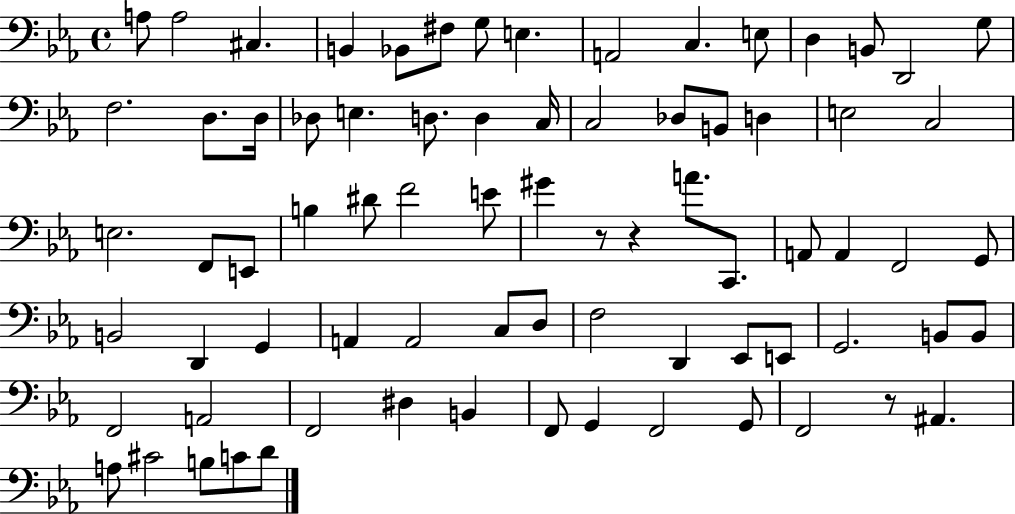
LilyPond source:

{
  \clef bass
  \time 4/4
  \defaultTimeSignature
  \key ees \major
  a8 a2 cis4. | b,4 bes,8 fis8 g8 e4. | a,2 c4. e8 | d4 b,8 d,2 g8 | \break f2. d8. d16 | des8 e4. d8. d4 c16 | c2 des8 b,8 d4 | e2 c2 | \break e2. f,8 e,8 | b4 dis'8 f'2 e'8 | gis'4 r8 r4 a'8. c,8. | a,8 a,4 f,2 g,8 | \break b,2 d,4 g,4 | a,4 a,2 c8 d8 | f2 d,4 ees,8 e,8 | g,2. b,8 b,8 | \break f,2 a,2 | f,2 dis4 b,4 | f,8 g,4 f,2 g,8 | f,2 r8 ais,4. | \break a8 cis'2 b8 c'8 d'8 | \bar "|."
}